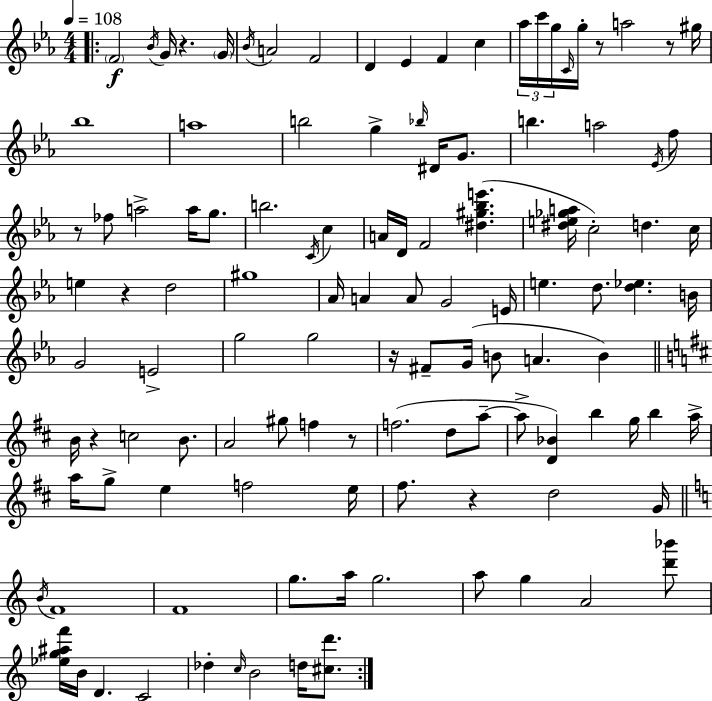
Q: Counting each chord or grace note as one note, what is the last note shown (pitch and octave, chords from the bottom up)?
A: [C#5,D6]